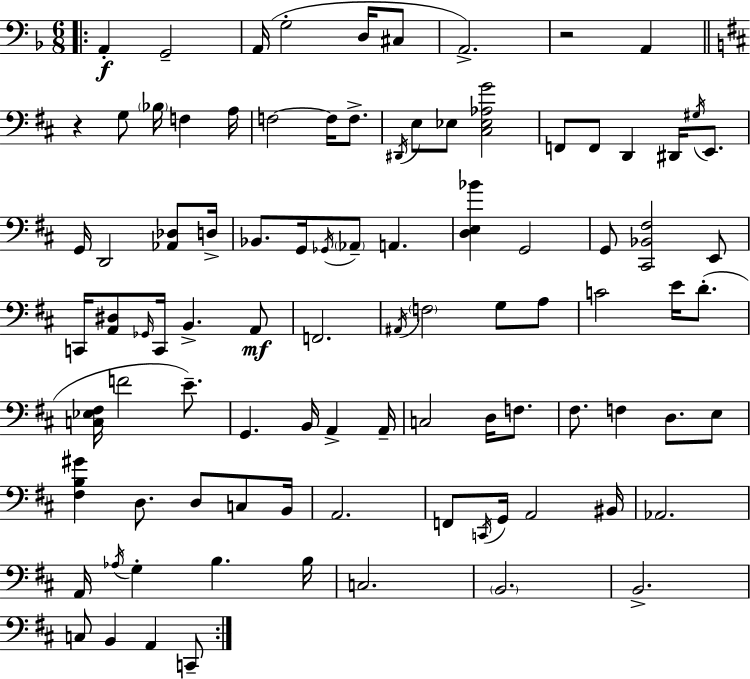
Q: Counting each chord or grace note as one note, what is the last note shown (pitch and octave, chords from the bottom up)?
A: C2